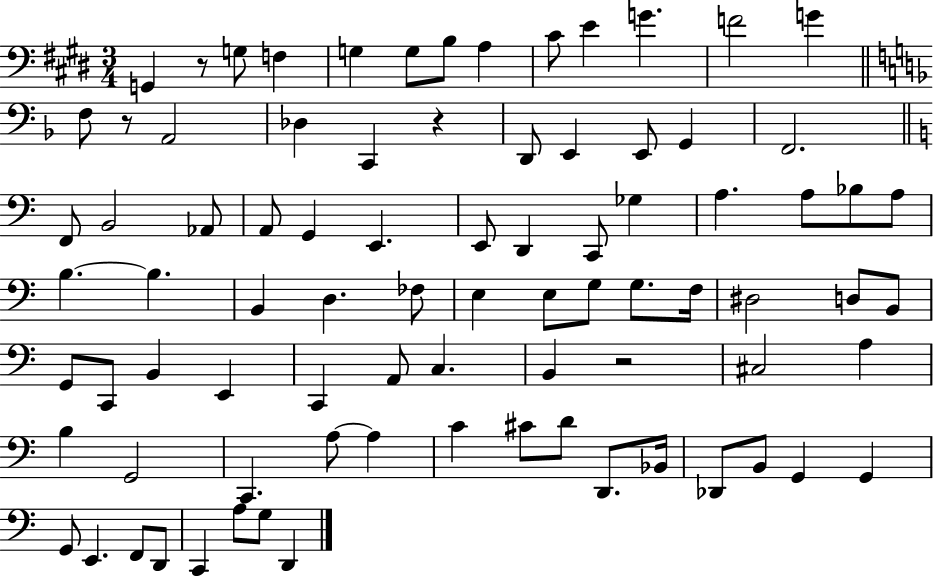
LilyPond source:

{
  \clef bass
  \numericTimeSignature
  \time 3/4
  \key e \major
  g,4 r8 g8 f4 | g4 g8 b8 a4 | cis'8 e'4 g'4. | f'2 g'4 | \break \bar "||" \break \key d \minor f8 r8 a,2 | des4 c,4 r4 | d,8 e,4 e,8 g,4 | f,2. | \break \bar "||" \break \key a \minor f,8 b,2 aes,8 | a,8 g,4 e,4. | e,8 d,4 c,8 ges4 | a4. a8 bes8 a8 | \break b4.~ b4. | b,4 d4. fes8 | e4 e8 g8 g8. f16 | dis2 d8 b,8 | \break g,8 c,8 b,4 e,4 | c,4 a,8 c4. | b,4 r2 | cis2 a4 | \break b4 g,2 | c,4. a8~ a4 | c'4 cis'8 d'8 d,8. bes,16 | des,8 b,8 g,4 g,4 | \break g,8 e,4. f,8 d,8 | c,4 a8 g8 d,4 | \bar "|."
}